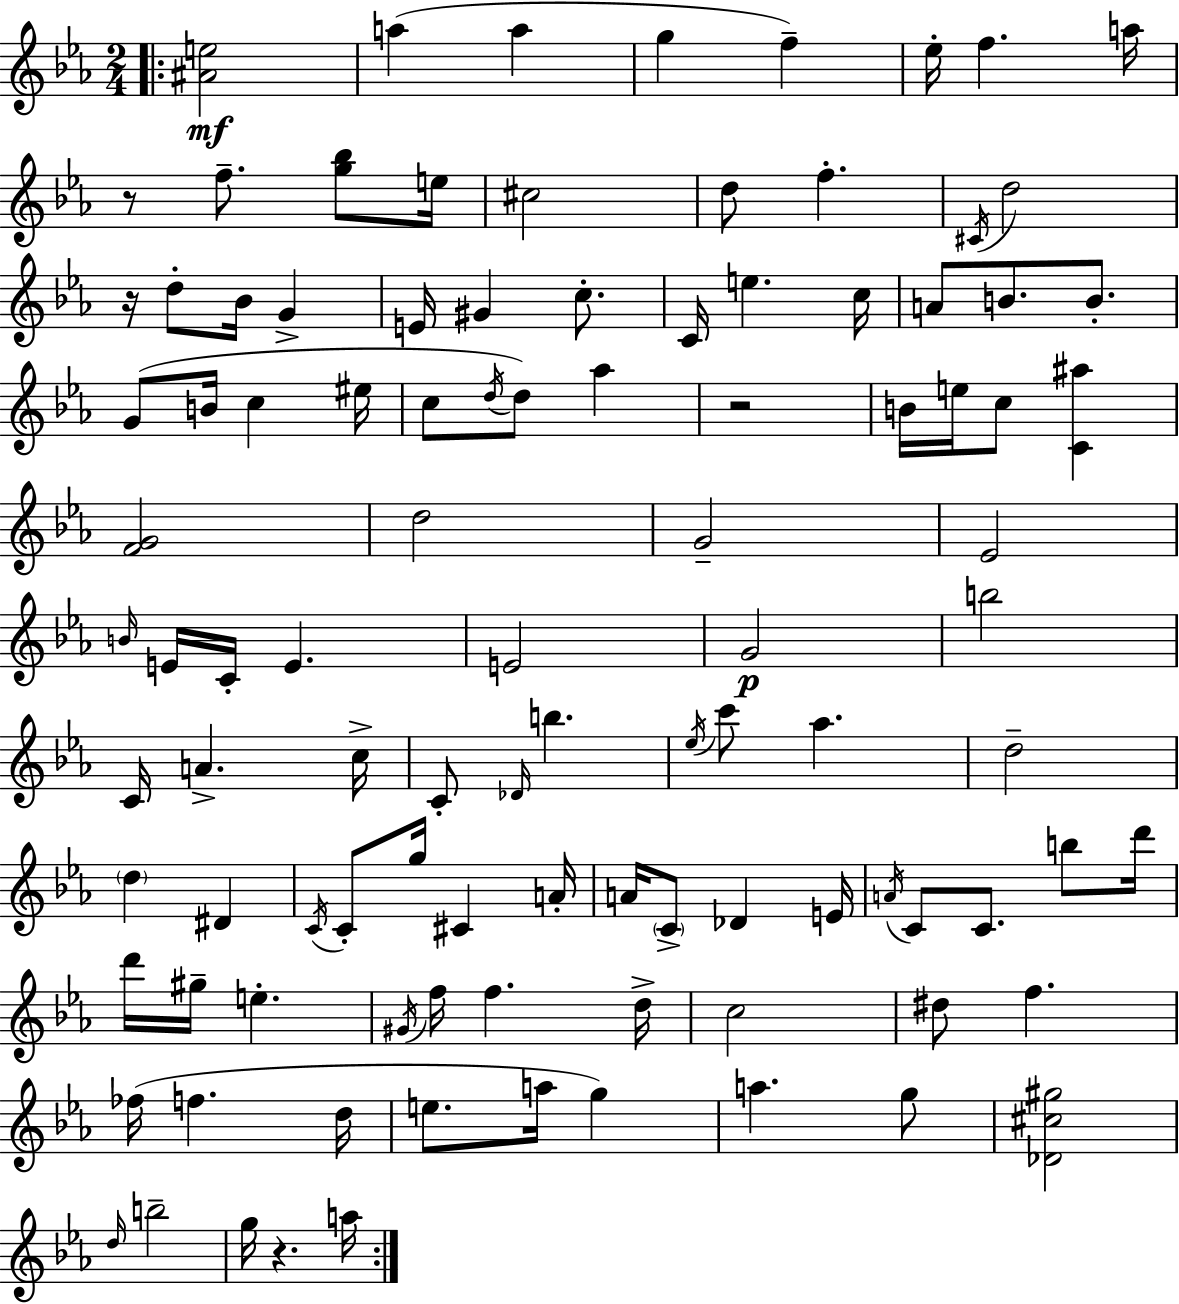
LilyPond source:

{
  \clef treble
  \numericTimeSignature
  \time 2/4
  \key ees \major
  \repeat volta 2 { \bar ".|:" <ais' e''>2\mf | a''4( a''4 | g''4 f''4--) | ees''16-. f''4. a''16 | \break r8 f''8.-- <g'' bes''>8 e''16 | cis''2 | d''8 f''4.-. | \acciaccatura { cis'16 } d''2 | \break r16 d''8-. bes'16 g'4-> | e'16 gis'4 c''8.-. | c'16 e''4. c''16 | a'8 b'8. b'8.-. | \break g'8( b'16 c''4 eis''16 | c''8 \acciaccatura { d''16 }) d''8 aes''4 | r2 | b'16 e''16 c''8 <c' ais''>4 | \break <f' g'>2 | d''2 | g'2-- | ees'2 | \break \grace { b'16 } e'16 c'16-. e'4. | e'2 | g'2\p | b''2 | \break c'16 a'4.-> c''16-> | c'8-. \grace { des'16 } b''4. | \acciaccatura { ees''16 } c'''8 aes''4. | d''2-- | \break \parenthesize d''4 dis'4 | \acciaccatura { c'16 } c'8-. g''16 cis'4 a'16-. | a'16 \parenthesize c'8-> des'4 e'16 | \acciaccatura { a'16 } c'8 c'8. b''8 d'''16 | \break d'''16 gis''16-- e''4.-. | \acciaccatura { gis'16 } f''16 f''4. d''16-> | c''2 | dis''8 f''4. | \break fes''16( f''4. d''16 | e''8. a''16 g''4) | a''4. g''8 | <des' cis'' gis''>2 | \break \grace { d''16 } b''2-- | g''16 r4. a''16 | }
}